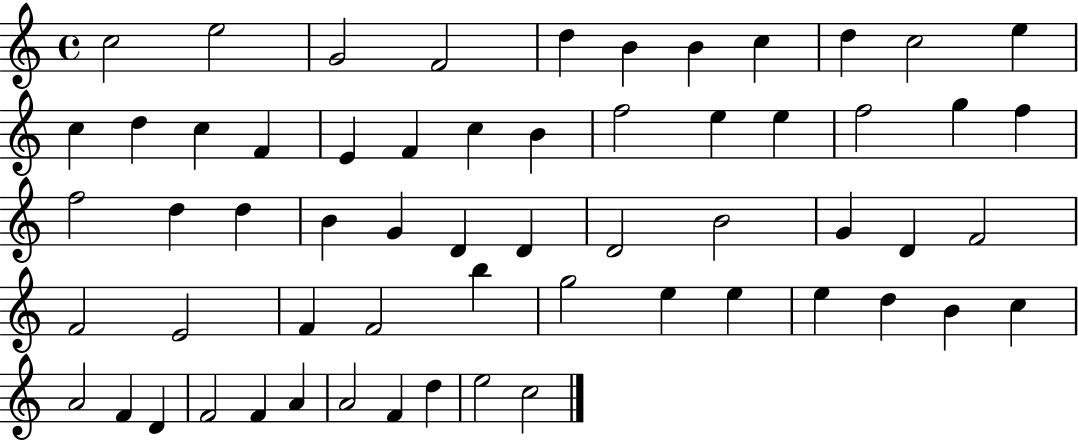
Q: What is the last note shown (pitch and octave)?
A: C5